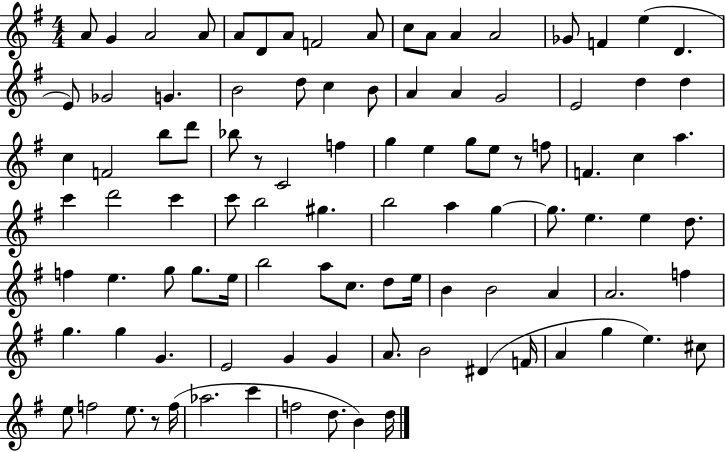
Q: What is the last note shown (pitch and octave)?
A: D5